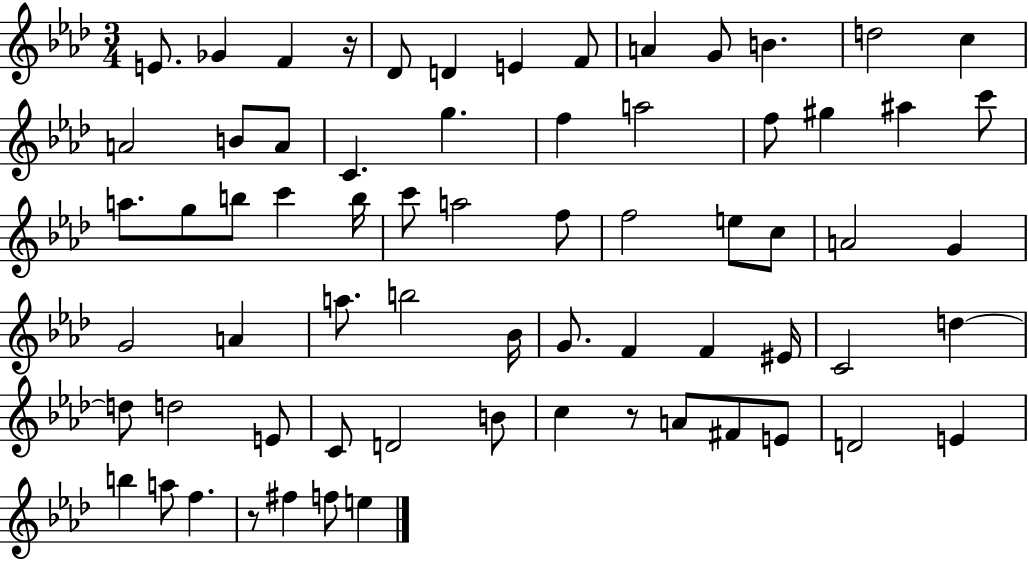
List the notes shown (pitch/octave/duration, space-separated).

E4/e. Gb4/q F4/q R/s Db4/e D4/q E4/q F4/e A4/q G4/e B4/q. D5/h C5/q A4/h B4/e A4/e C4/q. G5/q. F5/q A5/h F5/e G#5/q A#5/q C6/e A5/e. G5/e B5/e C6/q B5/s C6/e A5/h F5/e F5/h E5/e C5/e A4/h G4/q G4/h A4/q A5/e. B5/h Bb4/s G4/e. F4/q F4/q E#4/s C4/h D5/q D5/e D5/h E4/e C4/e D4/h B4/e C5/q R/e A4/e F#4/e E4/e D4/h E4/q B5/q A5/e F5/q. R/e F#5/q F5/e E5/q